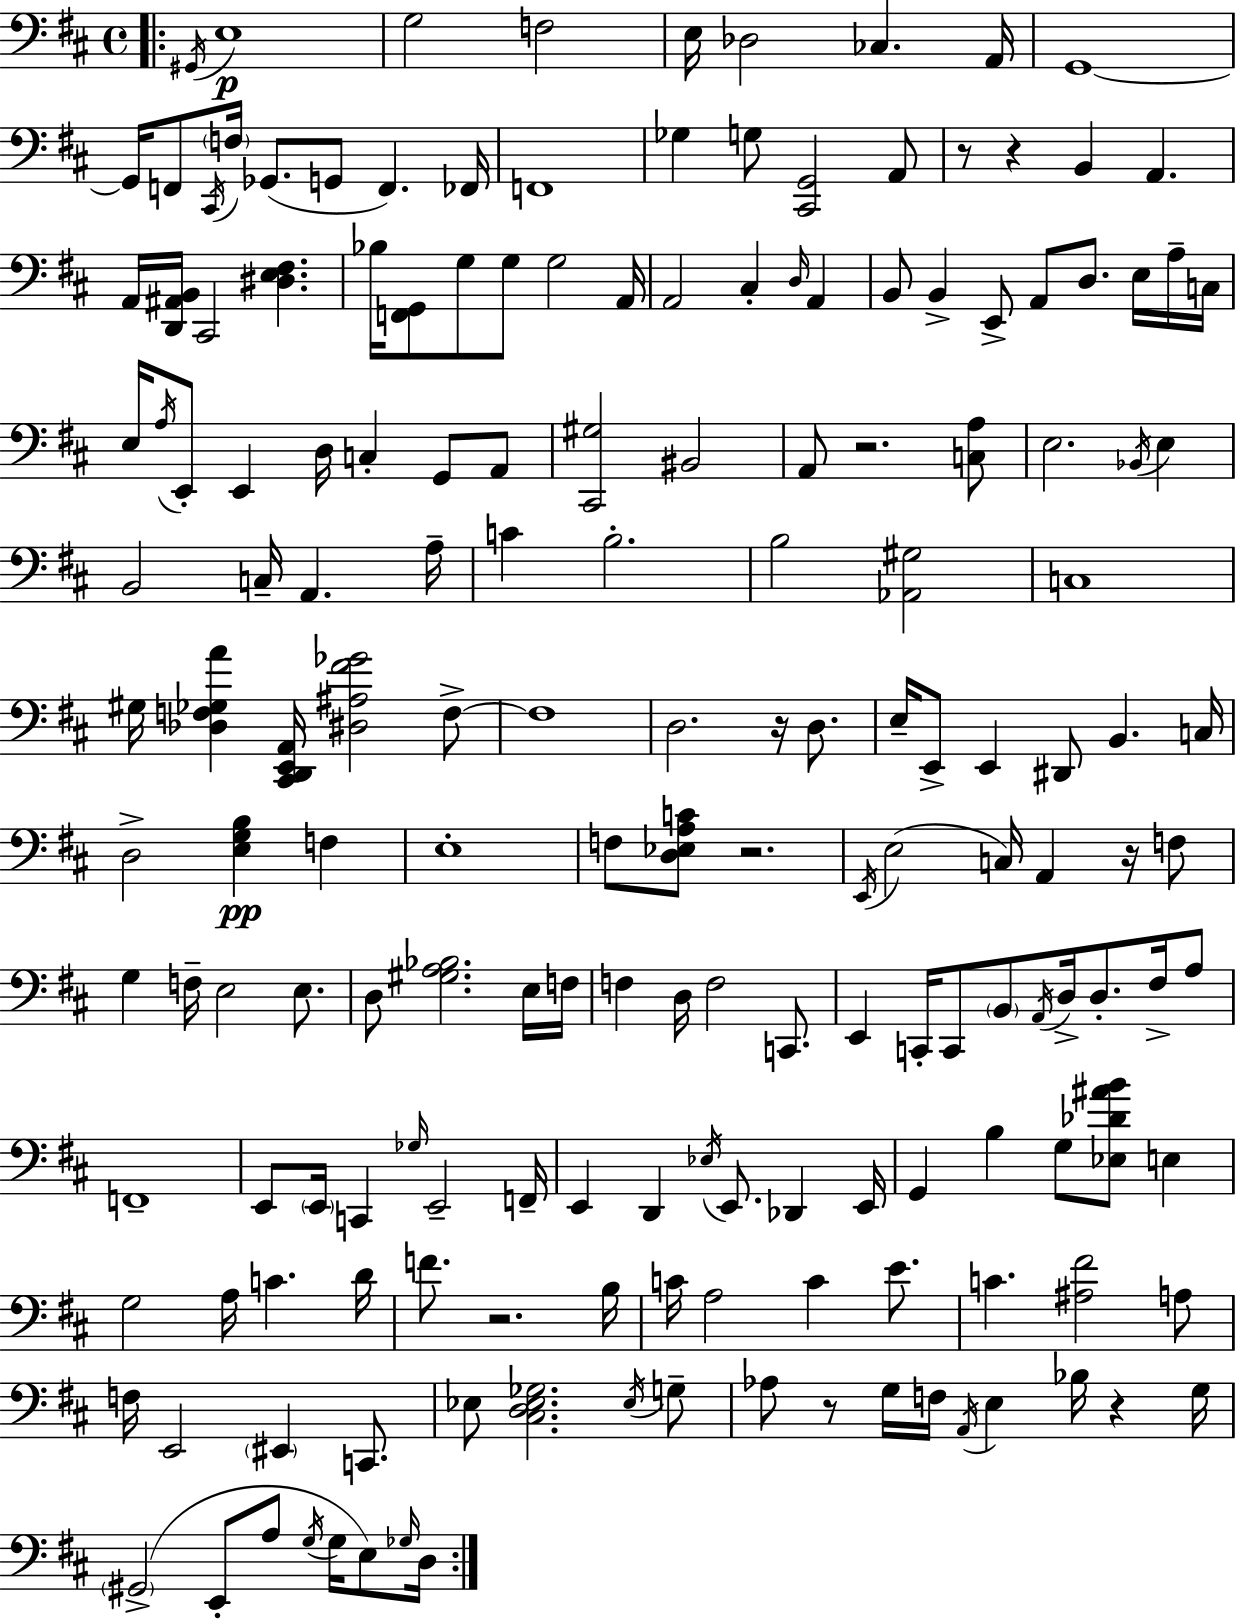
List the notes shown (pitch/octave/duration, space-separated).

{G#2/s} E3/w G3/h F3/h E3/s Db3/h Cb3/q. A2/s G2/w G2/s F2/e {C#2/s} F3/s Gb2/e. G2/e F2/q. Fb2/s F2/w Gb3/q G3/e [C#2,G2]/h A2/e R/e R/q B2/q A2/q. A2/s [D2,A#2,B2]/s C#2/h [D#3,E3,F#3]/q. Bb3/s [F2,G2]/e G3/e G3/e G3/h A2/s A2/h C#3/q {D3/s} A2/q B2/e B2/q E2/e A2/e D3/e. E3/s A3/s C3/s E3/s {A3/s} E2/e E2/q D3/s C3/q G2/e A2/e [C#2,G#3]/h B#2/h A2/e R/h. [C3,A3]/e E3/h. {Bb2/s} E3/q B2/h C3/s A2/q. A3/s C4/q B3/h. B3/h [Ab2,G#3]/h C3/w G#3/s [Db3,F3,Gb3,A4]/q [C#2,D2,E2,A2]/s [D#3,A#3,F#4,Gb4]/h F3/e F3/w D3/h. R/s D3/e. E3/s E2/e E2/q D#2/e B2/q. C3/s D3/h [E3,G3,B3]/q F3/q E3/w F3/e [D3,Eb3,A3,C4]/e R/h. {E2/s} E3/h C3/s A2/q R/s F3/e G3/q F3/s E3/h E3/e. D3/e [G#3,A3,Bb3]/h. E3/s F3/s F3/q D3/s F3/h C2/e. E2/q C2/s C2/e B2/e {A2/s} D3/s D3/e. F#3/s A3/e F2/w E2/e E2/s C2/q {Gb3/s} E2/h F2/s E2/q D2/q {Eb3/s} E2/e. Db2/q E2/s G2/q B3/q G3/e [Eb3,Db4,A#4,B4]/e E3/q G3/h A3/s C4/q. D4/s F4/e. R/h. B3/s C4/s A3/h C4/q E4/e. C4/q. [A#3,F#4]/h A3/e F3/s E2/h E#2/q C2/e. Eb3/e [C#3,D3,Eb3,Gb3]/h. {Eb3/s} G3/e Ab3/e R/e G3/s F3/s {A2/s} E3/q Bb3/s R/q G3/s G#2/h E2/e A3/e {G3/s} G3/s E3/e {Gb3/s} D3/s